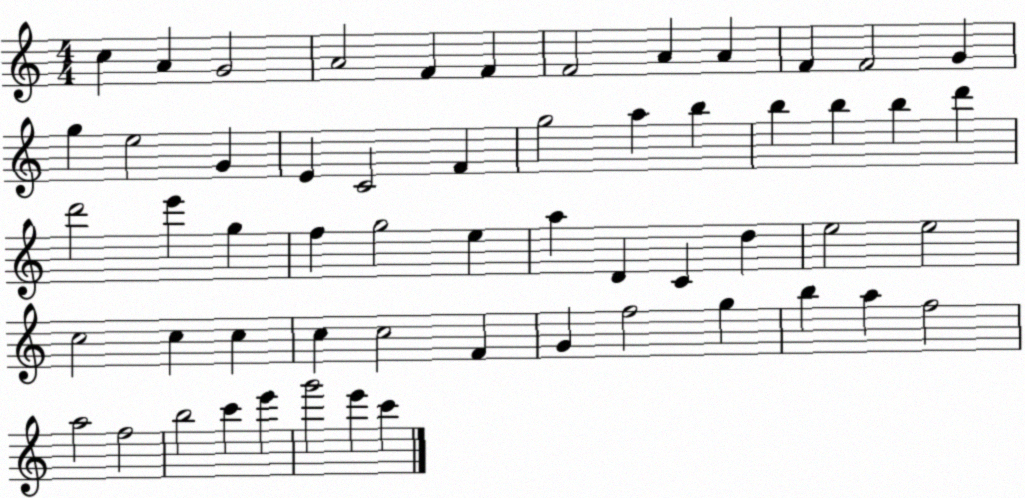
X:1
T:
M:4/4
L:1/8
K:C
c2 A2 G4 | A4 F2 F2 | F4 A2 A2 | F2 F4 G2 |
g2 e4 G2 | E2 C4 F2 | g4 a2 b2 | b2 b2 b2 d'2 |
d'4 e'2 g2 | f2 g4 e2 | a2 D2 C2 d2 | e4 e4 |
c4 c2 c2 | c2 c4 F2 | G2 f4 g2 | b2 a2 f4 |
a4 f4 | b4 c'2 e'2 | g'4 e'2 c'2 |]